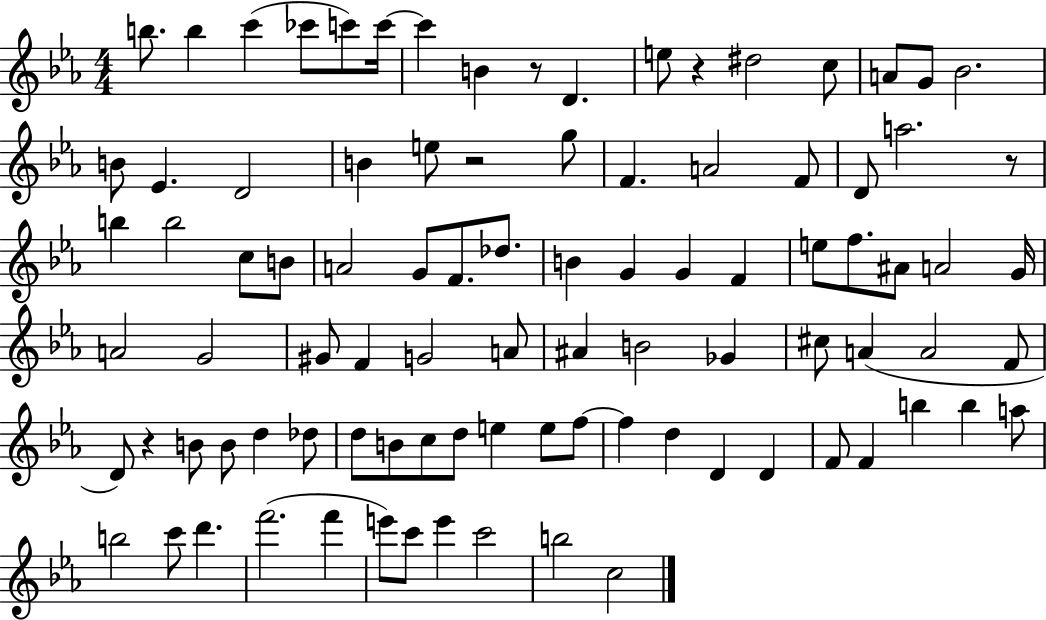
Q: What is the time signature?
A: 4/4